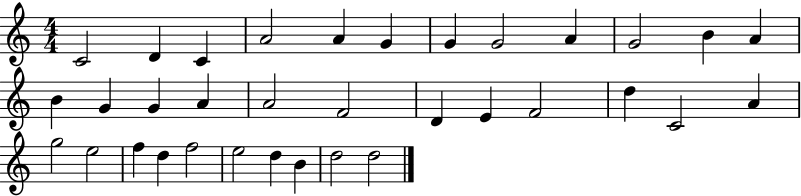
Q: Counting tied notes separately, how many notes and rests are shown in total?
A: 34